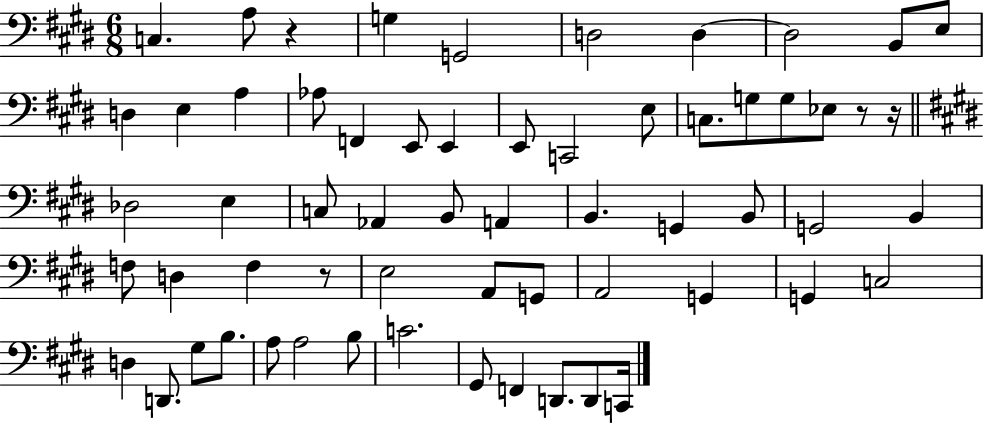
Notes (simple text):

C3/q. A3/e R/q G3/q G2/h D3/h D3/q D3/h B2/e E3/e D3/q E3/q A3/q Ab3/e F2/q E2/e E2/q E2/e C2/h E3/e C3/e. G3/e G3/e Eb3/e R/e R/s Db3/h E3/q C3/e Ab2/q B2/e A2/q B2/q. G2/q B2/e G2/h B2/q F3/e D3/q F3/q R/e E3/h A2/e G2/e A2/h G2/q G2/q C3/h D3/q D2/e. G#3/e B3/e. A3/e A3/h B3/e C4/h. G#2/e F2/q D2/e. D2/e C2/s